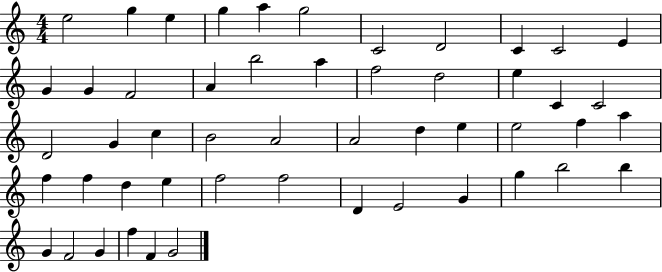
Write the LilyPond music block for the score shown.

{
  \clef treble
  \numericTimeSignature
  \time 4/4
  \key c \major
  e''2 g''4 e''4 | g''4 a''4 g''2 | c'2 d'2 | c'4 c'2 e'4 | \break g'4 g'4 f'2 | a'4 b''2 a''4 | f''2 d''2 | e''4 c'4 c'2 | \break d'2 g'4 c''4 | b'2 a'2 | a'2 d''4 e''4 | e''2 f''4 a''4 | \break f''4 f''4 d''4 e''4 | f''2 f''2 | d'4 e'2 g'4 | g''4 b''2 b''4 | \break g'4 f'2 g'4 | f''4 f'4 g'2 | \bar "|."
}